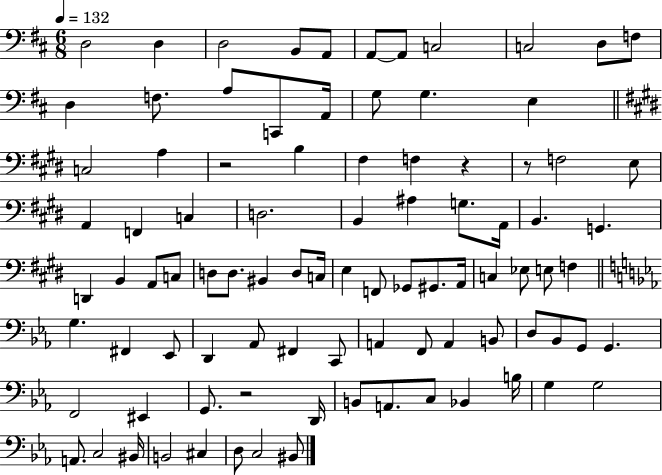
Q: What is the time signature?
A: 6/8